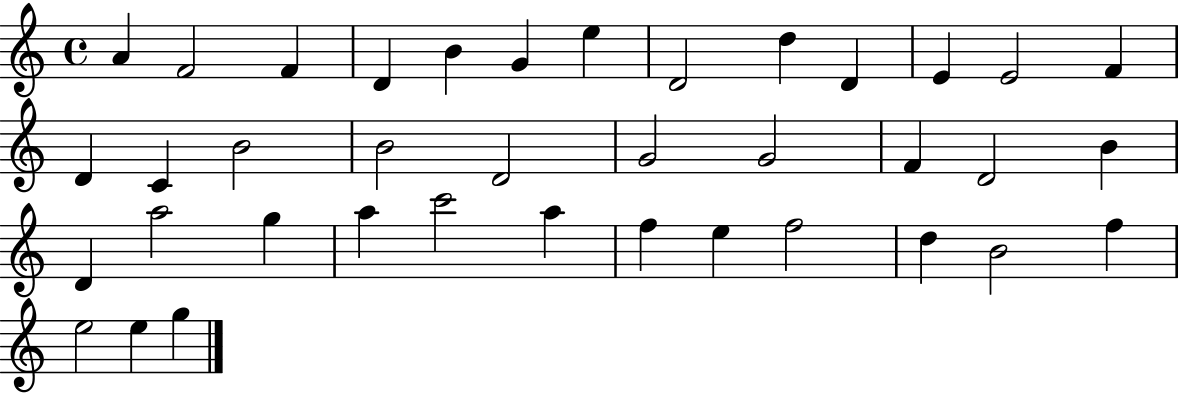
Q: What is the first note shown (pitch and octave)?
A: A4